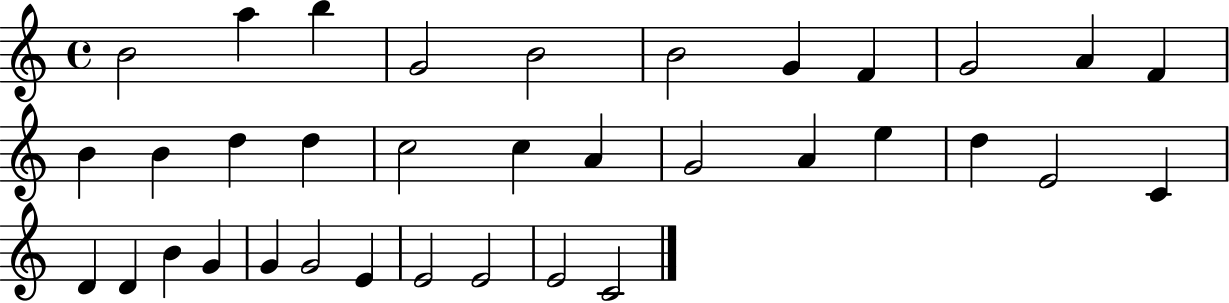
{
  \clef treble
  \time 4/4
  \defaultTimeSignature
  \key c \major
  b'2 a''4 b''4 | g'2 b'2 | b'2 g'4 f'4 | g'2 a'4 f'4 | \break b'4 b'4 d''4 d''4 | c''2 c''4 a'4 | g'2 a'4 e''4 | d''4 e'2 c'4 | \break d'4 d'4 b'4 g'4 | g'4 g'2 e'4 | e'2 e'2 | e'2 c'2 | \break \bar "|."
}